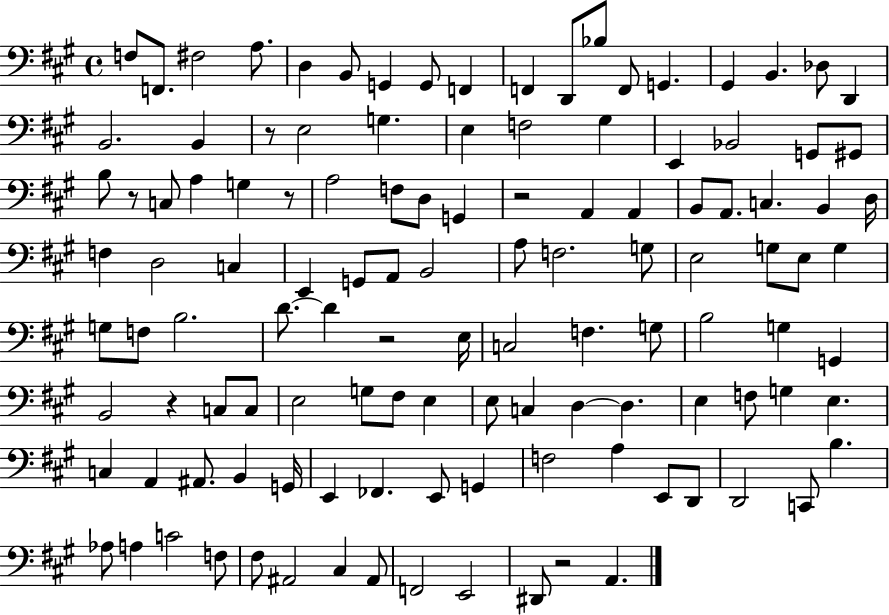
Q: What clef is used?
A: bass